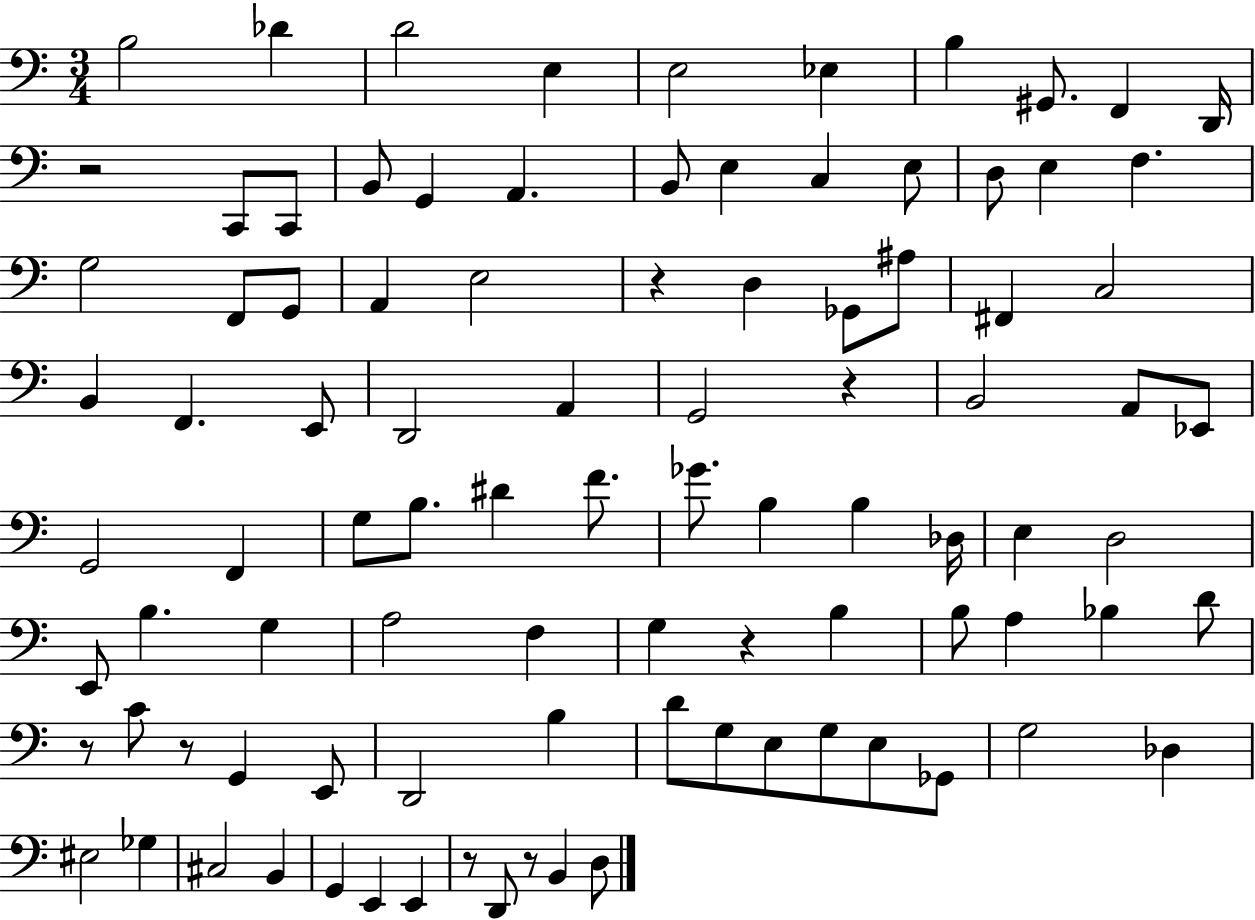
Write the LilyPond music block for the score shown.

{
  \clef bass
  \numericTimeSignature
  \time 3/4
  \key c \major
  b2 des'4 | d'2 e4 | e2 ees4 | b4 gis,8. f,4 d,16 | \break r2 c,8 c,8 | b,8 g,4 a,4. | b,8 e4 c4 e8 | d8 e4 f4. | \break g2 f,8 g,8 | a,4 e2 | r4 d4 ges,8 ais8 | fis,4 c2 | \break b,4 f,4. e,8 | d,2 a,4 | g,2 r4 | b,2 a,8 ees,8 | \break g,2 f,4 | g8 b8. dis'4 f'8. | ges'8. b4 b4 des16 | e4 d2 | \break e,8 b4. g4 | a2 f4 | g4 r4 b4 | b8 a4 bes4 d'8 | \break r8 c'8 r8 g,4 e,8 | d,2 b4 | d'8 g8 e8 g8 e8 ges,8 | g2 des4 | \break eis2 ges4 | cis2 b,4 | g,4 e,4 e,4 | r8 d,8 r8 b,4 d8 | \break \bar "|."
}